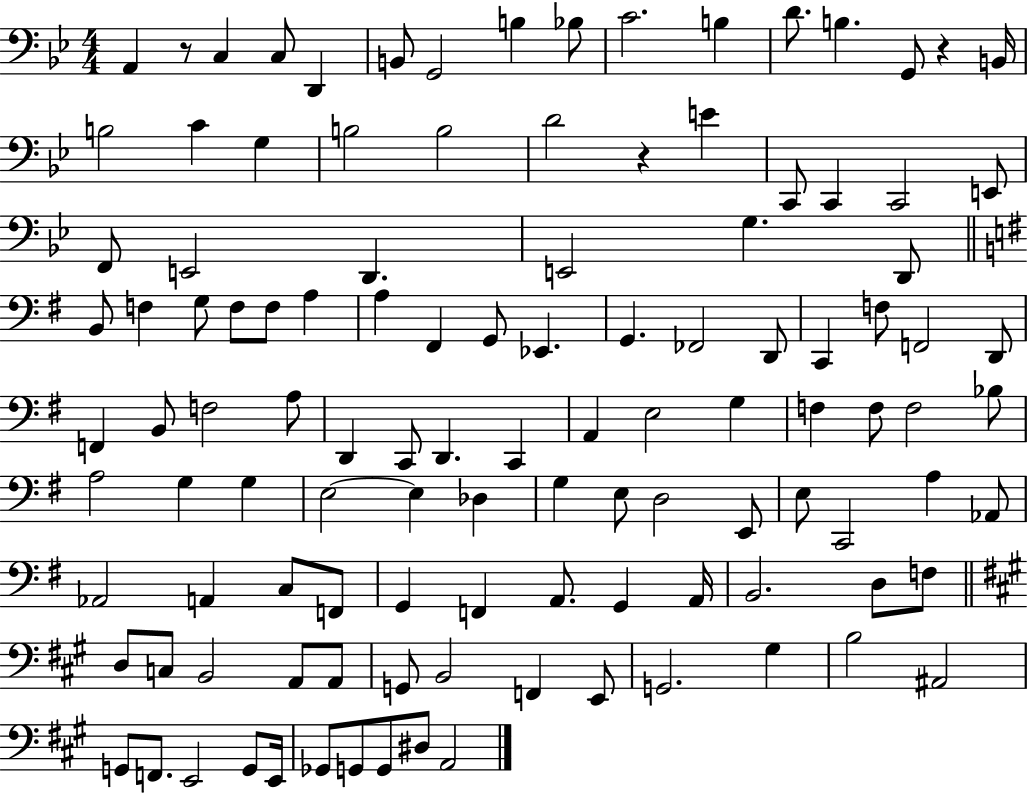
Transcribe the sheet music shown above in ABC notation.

X:1
T:
M:4/4
L:1/8
K:Bb clef=bass
A,,2 z C,2 C, D,,2 | =B,, G,,4 =B,2 _B, | C6 =B,2 | D3/2 =B,3 G,, z2 =B,,/2 |
=B,4 C2 G,2 | =B,4 =B,4 | D4 z2 =E2 | C,, C,,2 C,,4 =E,, |
F,, =E,,4 D,,3 | =E,,4 G,3 D,, ||
K:Em clef=bass
B,, =F,2 G, =F, =F, A,2 | A,2 F,,2 G,, _E,,3 | G,,3 _F,,4 D,, | C,,2 =F, =F,,4 D,, |
=F,,2 B,, =F,4 A, | D,,2 C,, D,,3 C,,2 | A,,2 E,4 G,2 | =F,2 =F, =F,4 _B, |
A,4 G,2 G,2 | E,4- E,2 _D,2 | G,2 E, D,4 E,, | E, C,,4 A,2 _A,, |
_A,,4 =A,,2 C, =F,, | G,,2 =F,,2 A,,3/2 G,,2 A,,/2 | B,,6 D, =F, ||
K:A clef=bass
D, =C, B,,4 A,, A,, | =G,, B,,4 =F,,2 E,, | =G,,6 ^G,2 | B,4 ^A,,4 |
=G,, =F,,3/2 E,,4 =G,, E,,/2 | _G,, =G,, =G,, ^D, A,,4 |]